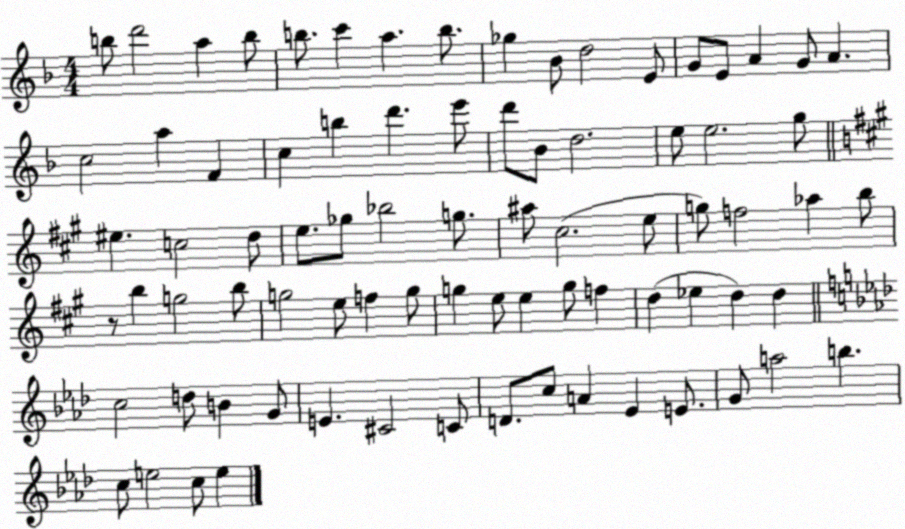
X:1
T:
M:4/4
L:1/8
K:F
=b d'4 a2 =b | =b3/2 c'2 a3 =b3/2 | _g2 B d4 E | G E A2 G A3 |
c4 a2 F2 | c2 =b2 d'3 e' | d' B d6 | e e6 g ||
K:A
^e3 =c4 d | e3/2 _g _b4 =g3/2 | ^a (c6 e | =g) =f4 _a2 b |
z b2 =g4 b | =g4 e =f2 =g | =g2 e e2 =g =f2 | (d2 _e2 d2) d2 ||
K:Ab
c4 =d =B2 G | =E3 ^C4 =C | =D3/2 c =A2 E2 =E3/2 | G =a4 =b3 |
c =e4 c =e2 |]